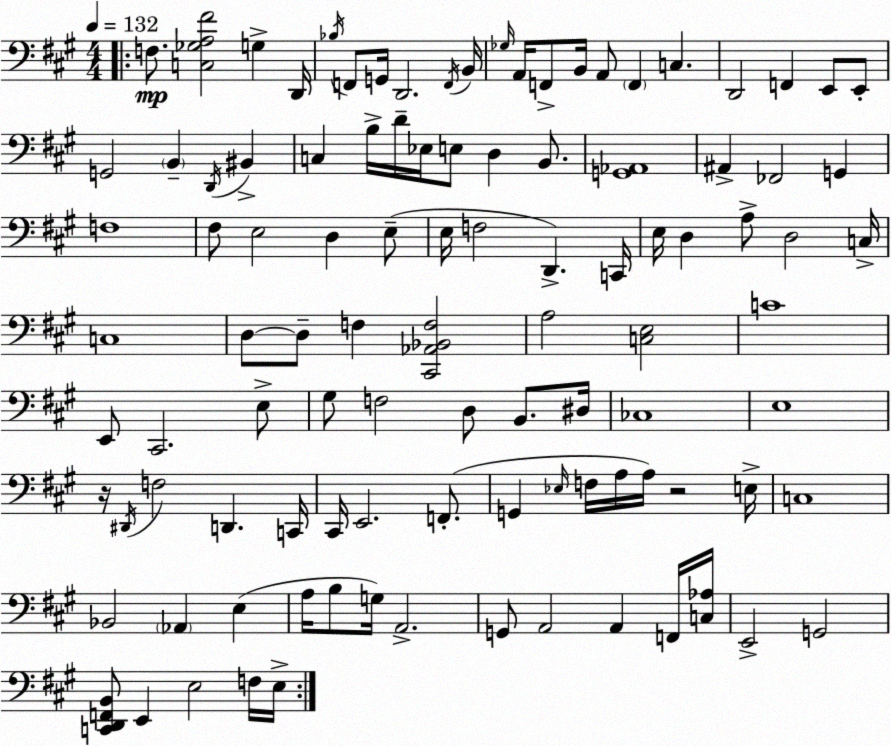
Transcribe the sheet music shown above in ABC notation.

X:1
T:
M:4/4
L:1/8
Q:1/4=132
K:A clef=bass
|: !mp!=F,3/2 [=C,_G,A,^F]4 !accent!=G,2 D,,/2 | {/_B,/2} =F,, =G,,/2 D,,6 {/=F,,/2} =B,,/2 | {_G,/2} A,,/2 !accent!=F,, B,,/2 A,, =F,,2 =C,3 | D,,4 =F,,2 E,, .E,, |
=G,,4 !tenuto!B,,2 {/D,,/2} !accent!^B,,2 | =C,2 !accent!B,/2 !tenuto!D/2 _E,/2 =E, D,2 B,,3/2 | [=G,,_A,,]8 | !accent!^A,,2 _F,,4 =G,,2 |
=F,8 | F, E,4 D,2 (!tenuto!E, | E,/2 =F,4 !accent!D,,3) =C,,/2 | E,/2 D,2 !accent!A, D,4 !accent!=C,/2 |
=C,8 | D,- !tenuto!D, =F,2 [C,,_A,,_B,,=F,]4 | A,4 [=C,E,]4 | =C8 |
E,, C,,6 !accent!E, | G, =F,4 D, B,,3/2 ^D,/2 | _C,8 | E,8 |
z/2 {/^D,,/2} =F,4 =D,,3 =C,,/2 | C,,/2 E,,6 (.=F,,3/2 | =G,,2 {_E,/2} =F,/2 A,/2 A,/2) z4 !accent!=E,/2 | =C,8 |
_B,,4 _A,,2 (E,2 | A,/2 B, =G,/2) !accent!A,,6 | =G,, A,,4 A,,2 =F,,/2 [=C,_A,]/2 | !accent!E,,4 =G,,4 |
[=C,,D,,=F,,B,,] E,,2 E,4 =F,/2 !accent!E,/2 :|